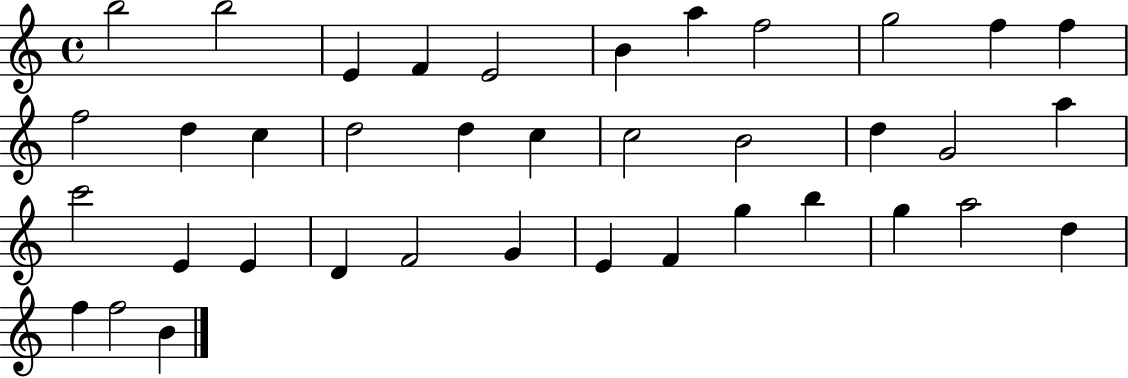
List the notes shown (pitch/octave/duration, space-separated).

B5/h B5/h E4/q F4/q E4/h B4/q A5/q F5/h G5/h F5/q F5/q F5/h D5/q C5/q D5/h D5/q C5/q C5/h B4/h D5/q G4/h A5/q C6/h E4/q E4/q D4/q F4/h G4/q E4/q F4/q G5/q B5/q G5/q A5/h D5/q F5/q F5/h B4/q